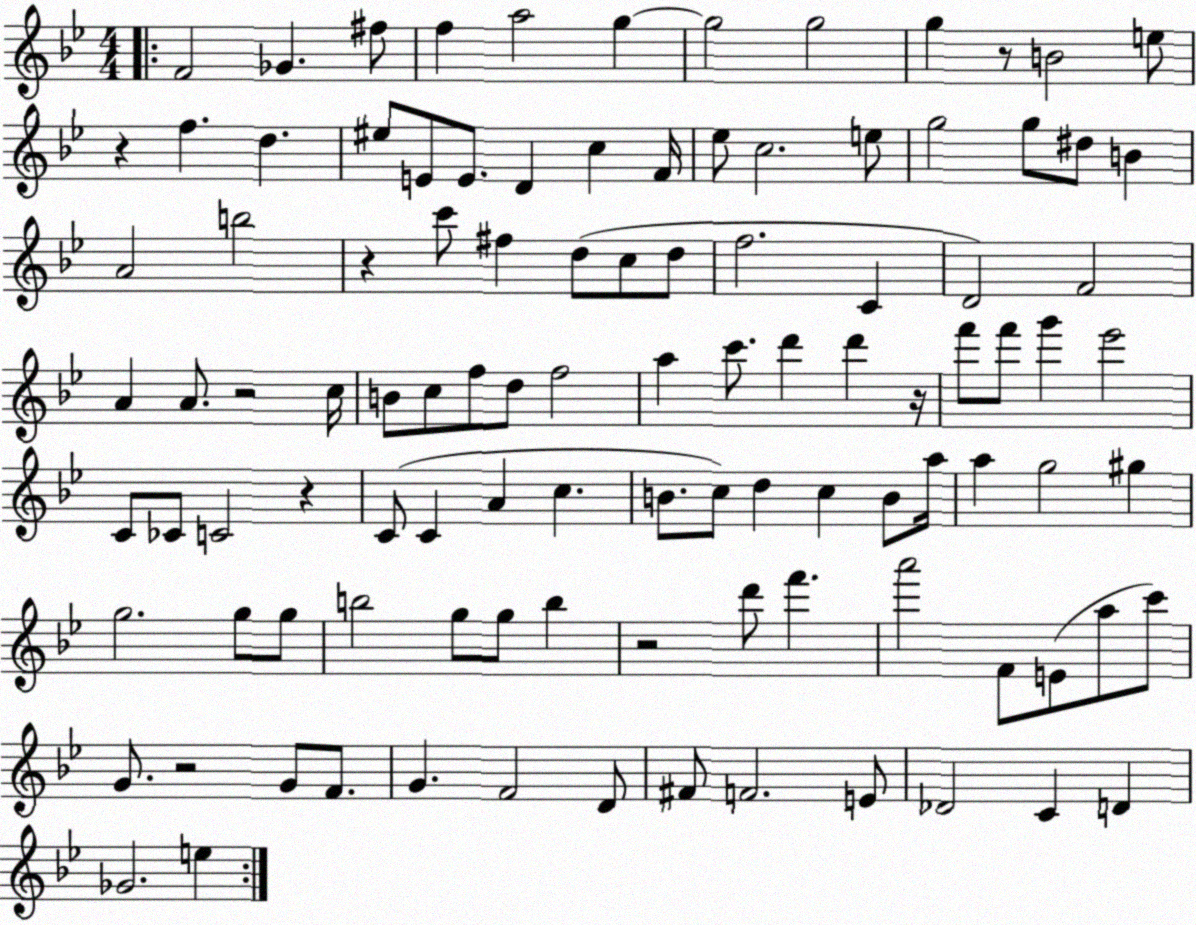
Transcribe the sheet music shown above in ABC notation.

X:1
T:
M:4/4
L:1/8
K:Bb
|: F4 _G3 ^f | f2 a4 g2- | g4 g4 | g2 z =B4 =e |
z2 f3 d3 | ^e =E =E3/2 D2 c2 F/2 | e c6 =e | g4 g ^d =B2 |
A4 =b4 | z2 c' ^f2 (d c d | f6 C2 | D4) F4 |
A2 A3/2 z4 c/2 | =B c f d f4 | a2 c'3/2 d'2 d'2 z/2 | f' f' g'2 e'4 |
C _C =C4 z2 | (C C2 A2 c3 | =B3/2 c) d2 c2 =B a/2 | a2 g4 ^g2 |
g6 g g | =b4 g g =b2 | z4 d' f'3 | a'4 F (=E a c') |
G3/2 z4 G F3/2 | G3 F4 D | ^F =F6 =E | _D4 C2 =D2 |
_G6 =e2 :|